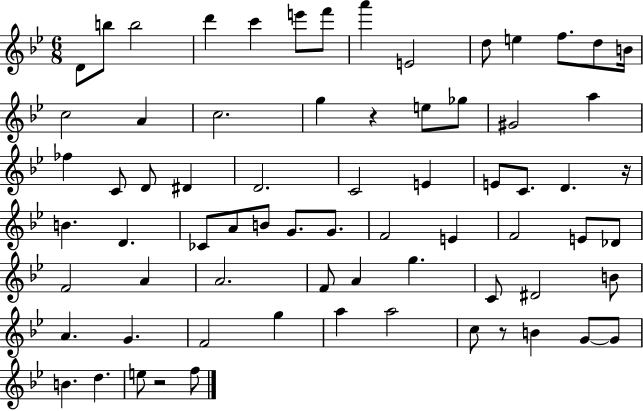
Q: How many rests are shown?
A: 4